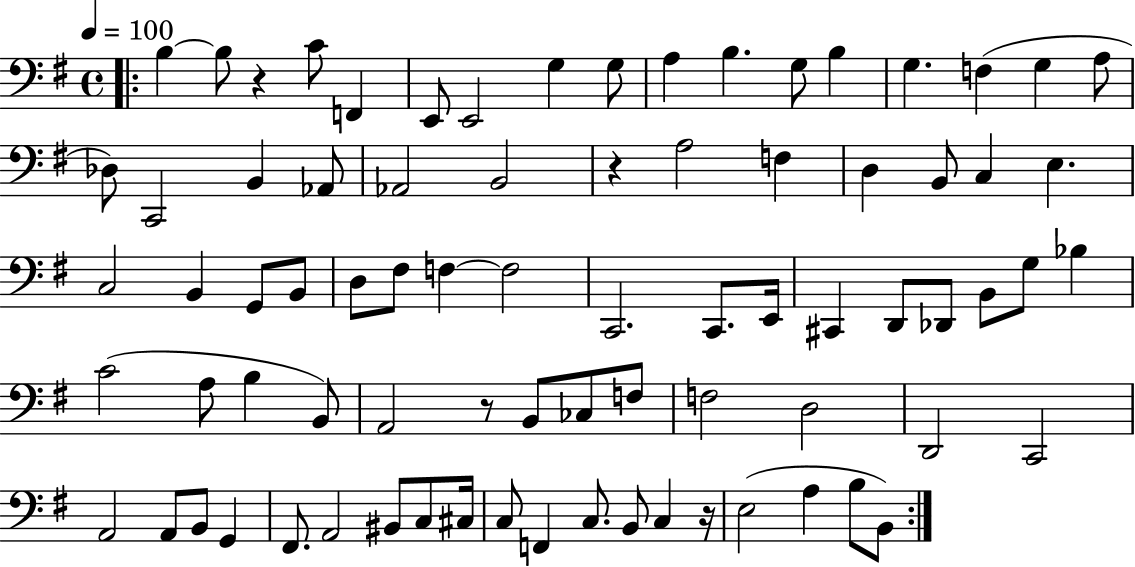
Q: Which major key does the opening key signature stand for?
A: G major